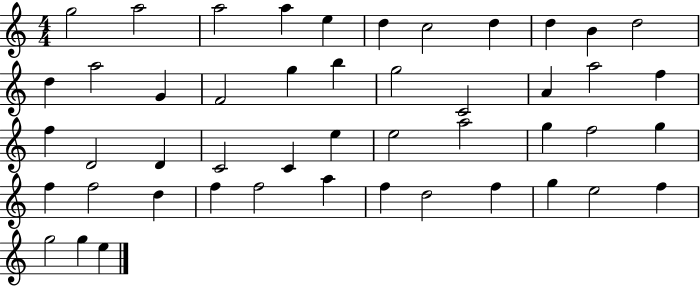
X:1
T:
M:4/4
L:1/8
K:C
g4 a4 | a4 a2 e2 | d2 c4 d2 | d2 B2 d4 |
d2 a4 G2 | F4 g2 b2 | g4 C4 | A2 a4 f2 |
f2 D4 D2 | C4 C2 e2 | e4 a4 | g2 f4 g2 |
f2 f4 d2 | f2 f4 a2 | f2 d4 f2 | g2 e4 f2 |
g4 g2 e2 |]